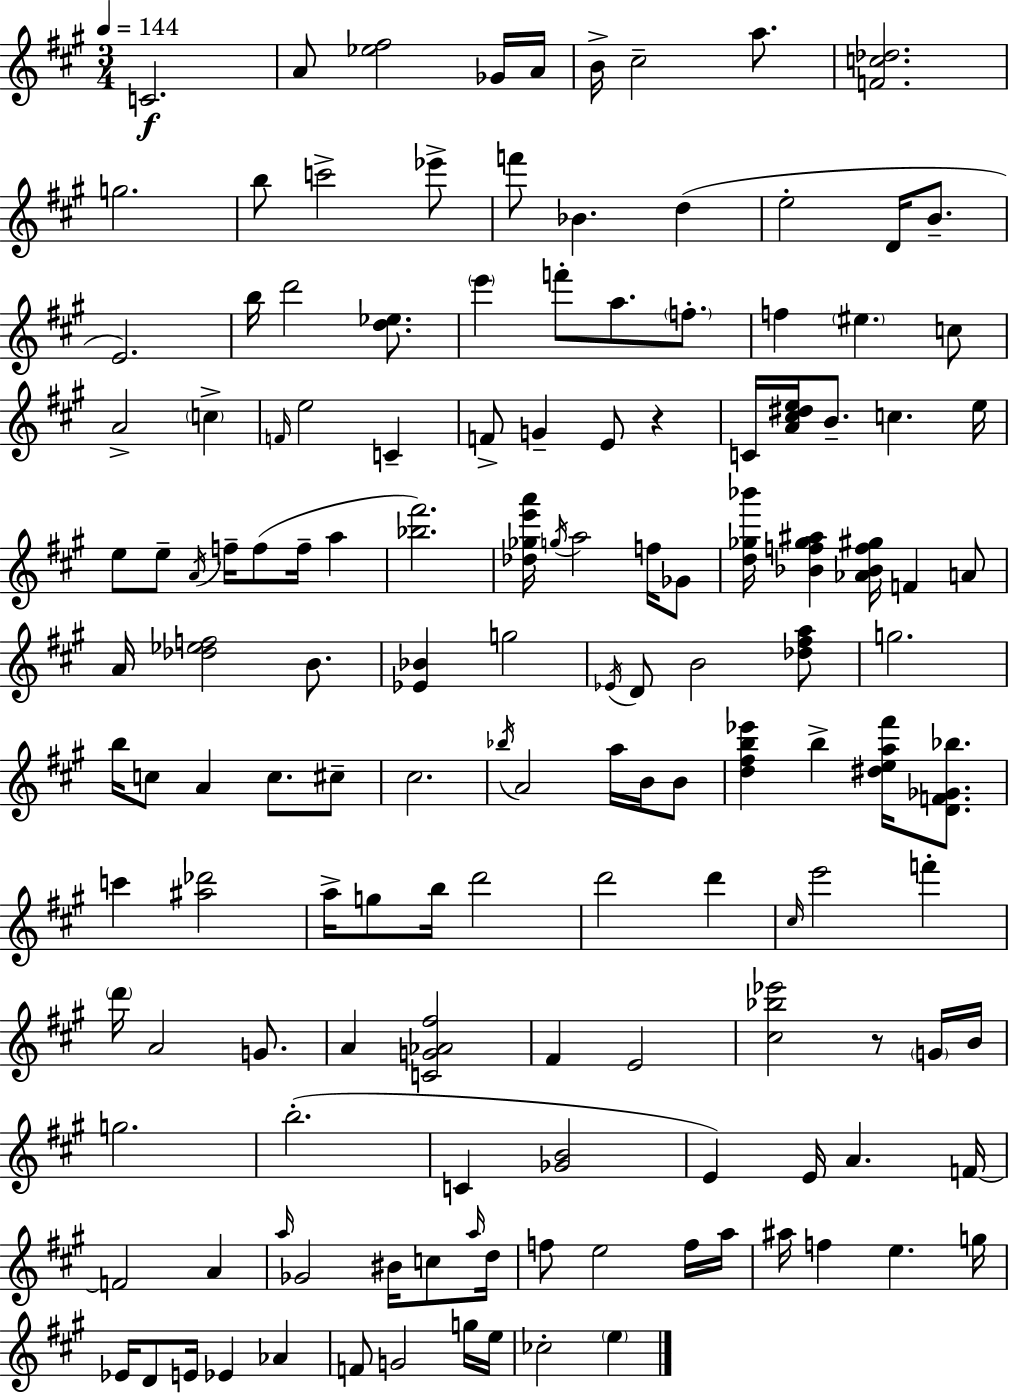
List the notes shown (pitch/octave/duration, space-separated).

C4/h. A4/e [Eb5,F#5]/h Gb4/s A4/s B4/s C#5/h A5/e. [F4,C5,Db5]/h. G5/h. B5/e C6/h Eb6/e F6/e Bb4/q. D5/q E5/h D4/s B4/e. E4/h. B5/s D6/h [D5,Eb5]/e. E6/q F6/e A5/e. F5/e. F5/q E#5/q. C5/e A4/h C5/q {F4/s} E5/h C4/q F4/e G4/q E4/e R/q C4/s [A4,C#5,D#5,E5]/s B4/e. C5/q. E5/s E5/e E5/e {A4/s} F5/s F5/e F5/s A5/q [Bb5,F#6]/h. [Db5,Gb5,E6,A6]/s {G5/s} A5/h F5/s Gb4/e [D5,Gb5,Bb6]/s [Bb4,F5,Gb5,A#5]/q [Ab4,Bb4,F5,G#5]/s F4/q A4/e A4/s [Db5,Eb5,F5]/h B4/e. [Eb4,Bb4]/q G5/h {Eb4/s} D4/e B4/h [Db5,F#5,A5]/e G5/h. B5/s C5/e A4/q C5/e. C#5/e C#5/h. {Bb5/s} A4/h A5/s B4/s B4/e [D5,F#5,B5,Eb6]/q B5/q [D#5,E5,A5,F#6]/s [D4,F4,Gb4,Bb5]/e. C6/q [A#5,Db6]/h A5/s G5/e B5/s D6/h D6/h D6/q {C#5/s} E6/h F6/q D6/s A4/h G4/e. A4/q [C4,G4,Ab4,F#5]/h F#4/q E4/h [C#5,Bb5,Eb6]/h R/e G4/s B4/s G5/h. B5/h. C4/q [Gb4,B4]/h E4/q E4/s A4/q. F4/s F4/h A4/q {A5/s} Gb4/h B#4/s C5/e {A5/s} D5/s F5/e E5/h F5/s A5/s A#5/s F5/q E5/q. G5/s Eb4/s D4/e E4/s Eb4/q Ab4/q F4/e G4/h G5/s E5/s Cb5/h E5/q